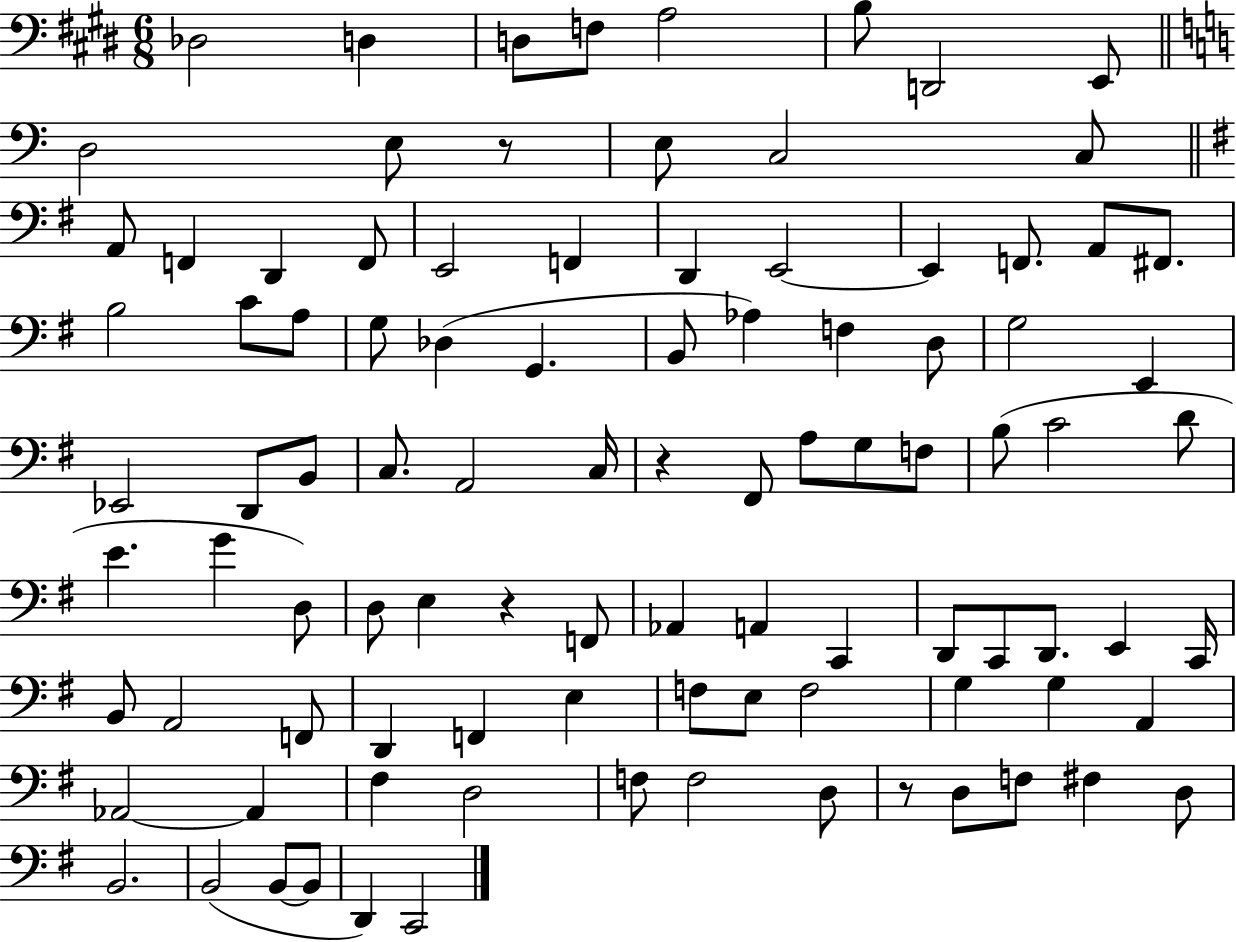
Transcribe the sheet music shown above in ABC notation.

X:1
T:
M:6/8
L:1/8
K:E clef=bass
_D,4 =D,2 | =D, =F, A,4 | B, =D,,4 E,, ||
K:C clef=bass
D,4 E, z | E, C,4 C, ||
K:G clef=bass
A,, =F,,2 D,,2 =F,, | E,,4 =F,,2 | D,,2 E,,4- | E,,2 =F,,3/2 A,, ^F,,3/2 |
B,4 C A, | G, (_D,2 G,,3 | B,, _A,2) =F,2 D, | G,4 E,,2 |
_E,,4 D,, B,, | C,3/2 A,,4 C,/2 | z2 F,, A, G, =F, | (B, C4 D |
E3 G2 D,) | D, E,2 z2 =F,, | _A,,2 =A,,2 C,,2 | D,, C,, D,,3/2 E,,2 C,,/2 |
B,, A,,4 =F,, | D,,2 =F,,2 E,2 | =F, E, =F,4 | G,2 G,2 A,,2 |
_A,,4- _A,,2 | F,2 D,4 | =F, =F,4 D, | z D, =F, ^F,2 D, |
B,,6 | (B,,4 B,,- B,, | D,,2) C,,4 |]